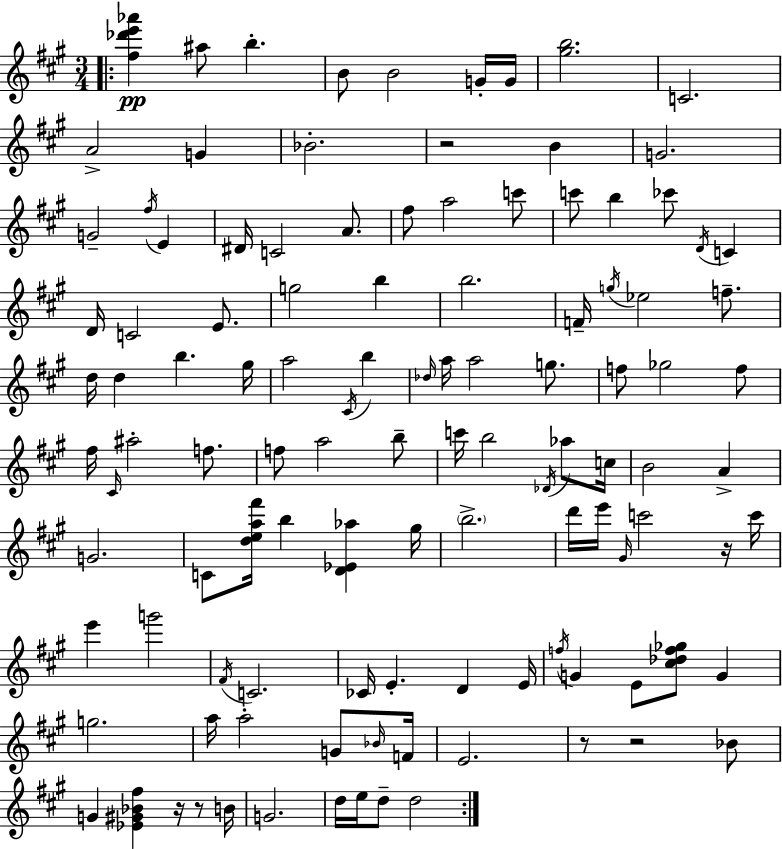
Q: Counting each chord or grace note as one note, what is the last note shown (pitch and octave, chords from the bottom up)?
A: D5